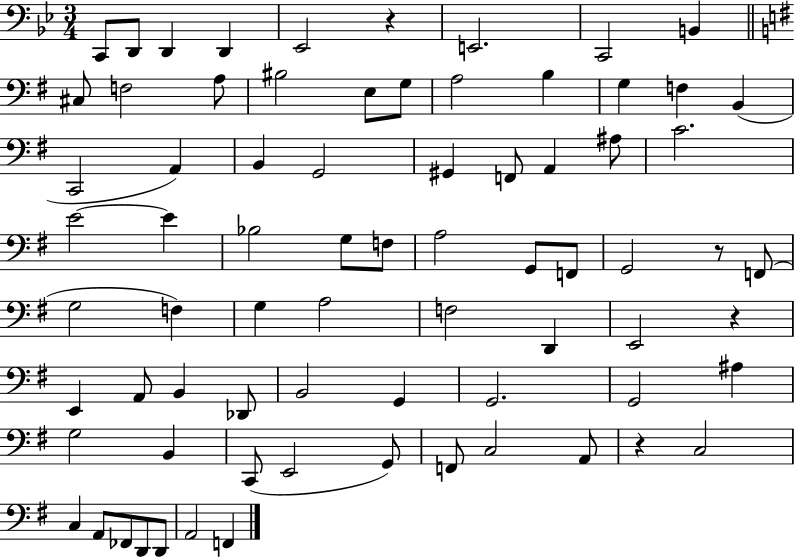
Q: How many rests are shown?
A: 4